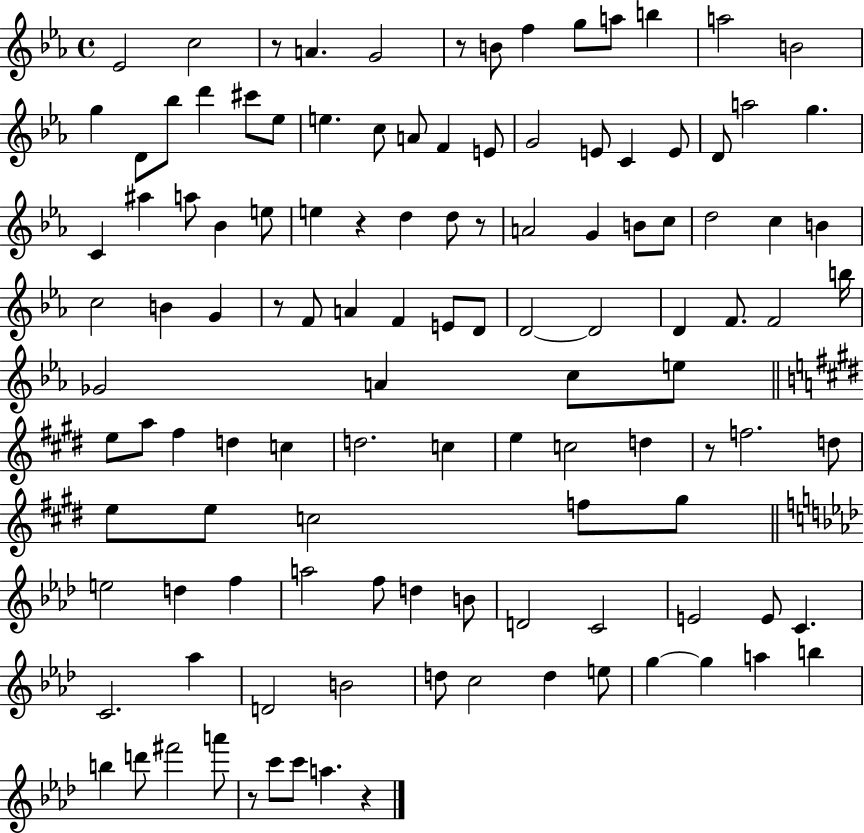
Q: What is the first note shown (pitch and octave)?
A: Eb4